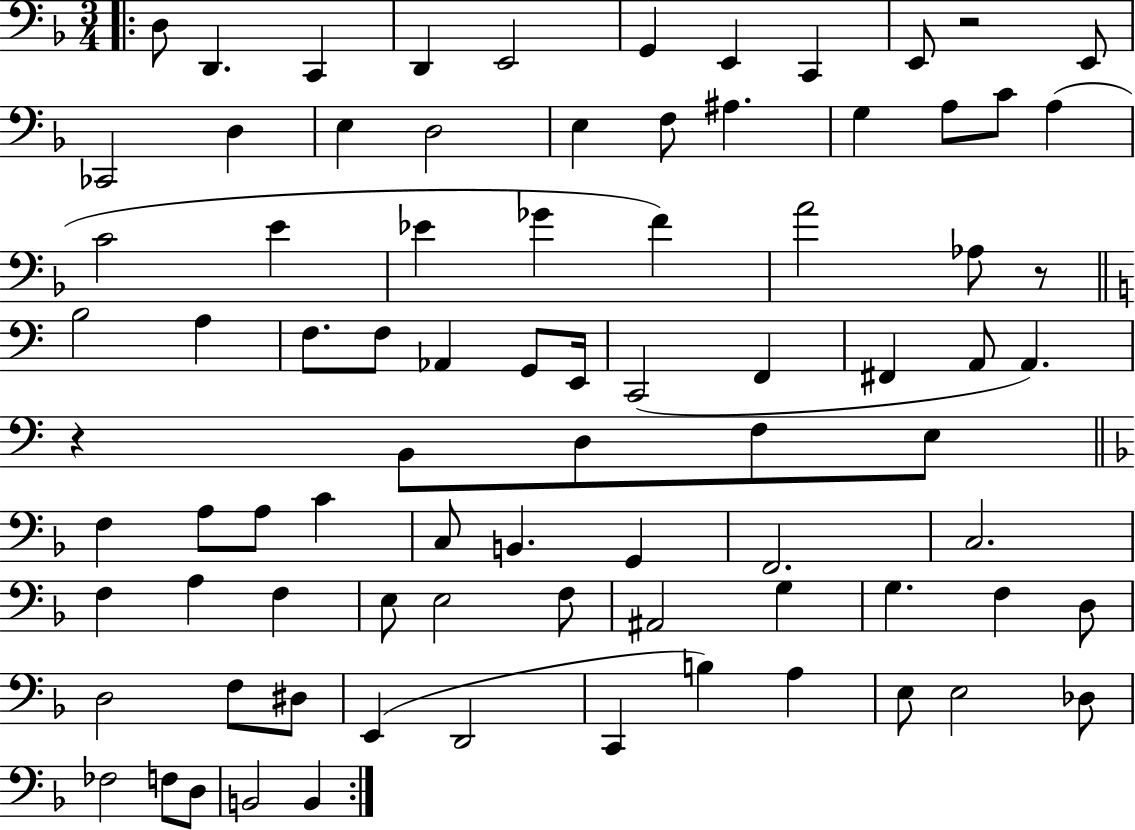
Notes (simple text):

D3/e D2/q. C2/q D2/q E2/h G2/q E2/q C2/q E2/e R/h E2/e Cb2/h D3/q E3/q D3/h E3/q F3/e A#3/q. G3/q A3/e C4/e A3/q C4/h E4/q Eb4/q Gb4/q F4/q A4/h Ab3/e R/e B3/h A3/q F3/e. F3/e Ab2/q G2/e E2/s C2/h F2/q F#2/q A2/e A2/q. R/q B2/e D3/e F3/e E3/e F3/q A3/e A3/e C4/q C3/e B2/q. G2/q F2/h. C3/h. F3/q A3/q F3/q E3/e E3/h F3/e A#2/h G3/q G3/q. F3/q D3/e D3/h F3/e D#3/e E2/q D2/h C2/q B3/q A3/q E3/e E3/h Db3/e Fb3/h F3/e D3/e B2/h B2/q